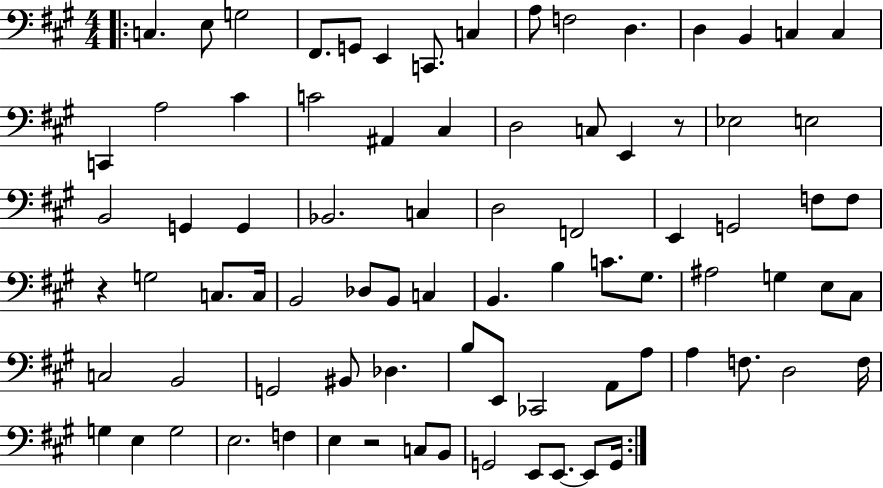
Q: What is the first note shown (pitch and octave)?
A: C3